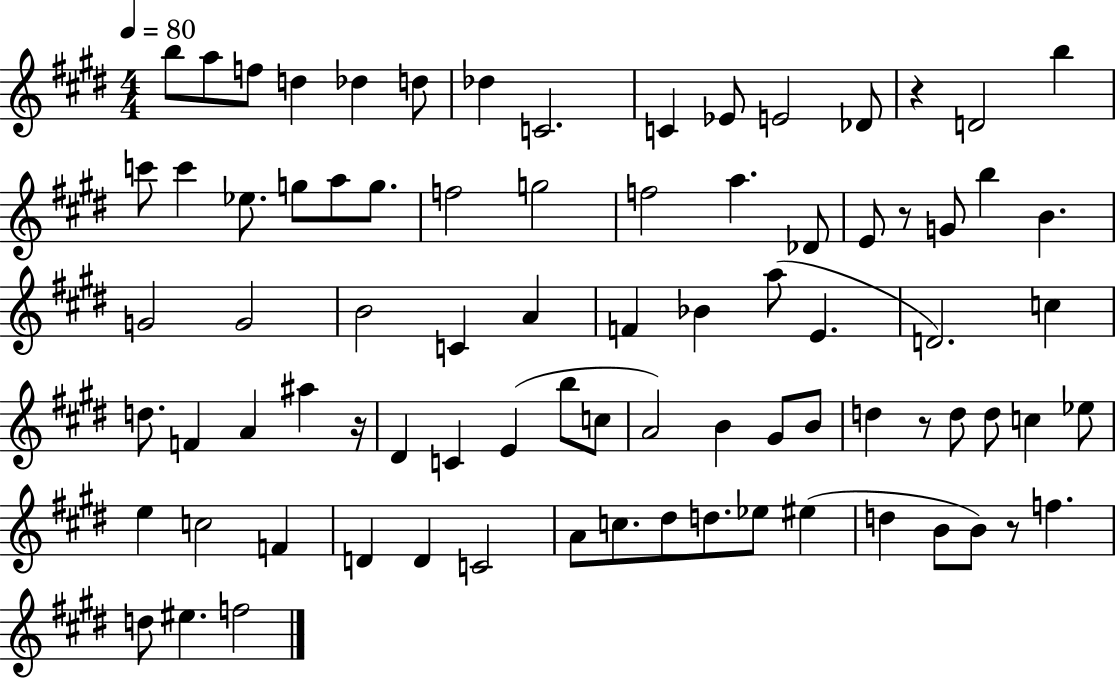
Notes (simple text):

B5/e A5/e F5/e D5/q Db5/q D5/e Db5/q C4/h. C4/q Eb4/e E4/h Db4/e R/q D4/h B5/q C6/e C6/q Eb5/e. G5/e A5/e G5/e. F5/h G5/h F5/h A5/q. Db4/e E4/e R/e G4/e B5/q B4/q. G4/h G4/h B4/h C4/q A4/q F4/q Bb4/q A5/e E4/q. D4/h. C5/q D5/e. F4/q A4/q A#5/q R/s D#4/q C4/q E4/q B5/e C5/e A4/h B4/q G#4/e B4/e D5/q R/e D5/e D5/e C5/q Eb5/e E5/q C5/h F4/q D4/q D4/q C4/h A4/e C5/e. D#5/e D5/e. Eb5/e E#5/q D5/q B4/e B4/e R/e F5/q. D5/e E#5/q. F5/h